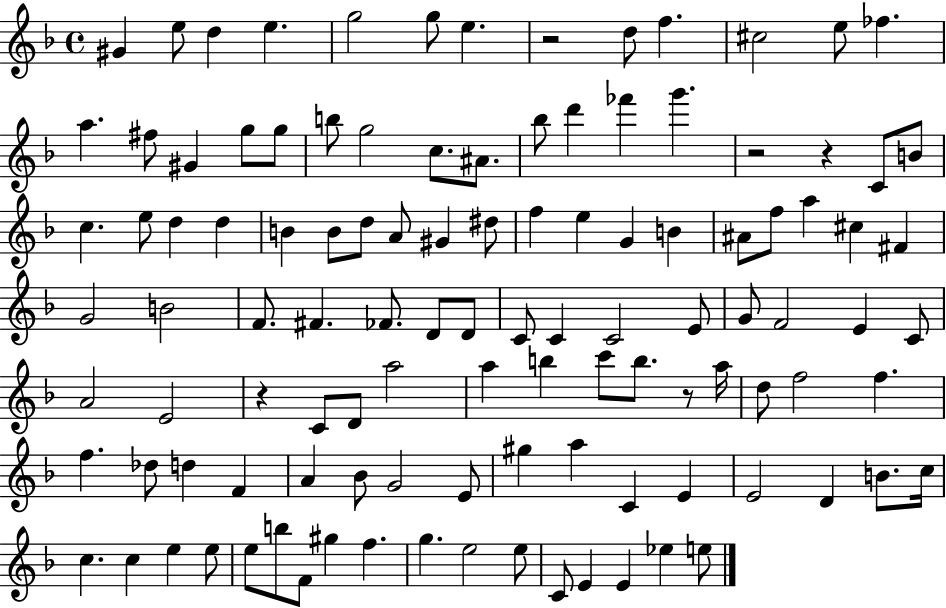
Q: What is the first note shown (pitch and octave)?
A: G#4